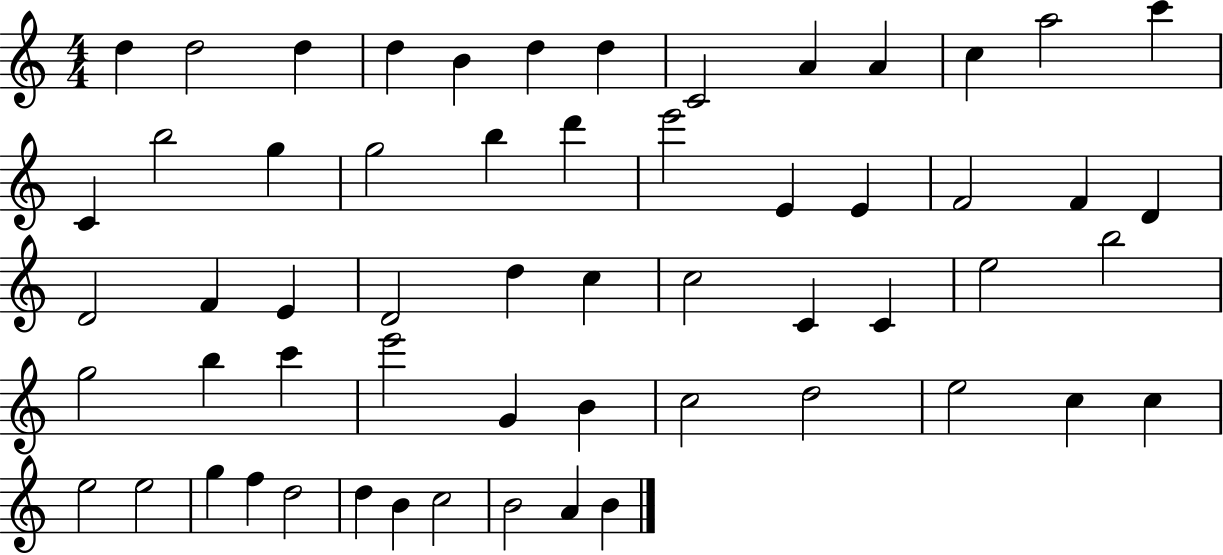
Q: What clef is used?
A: treble